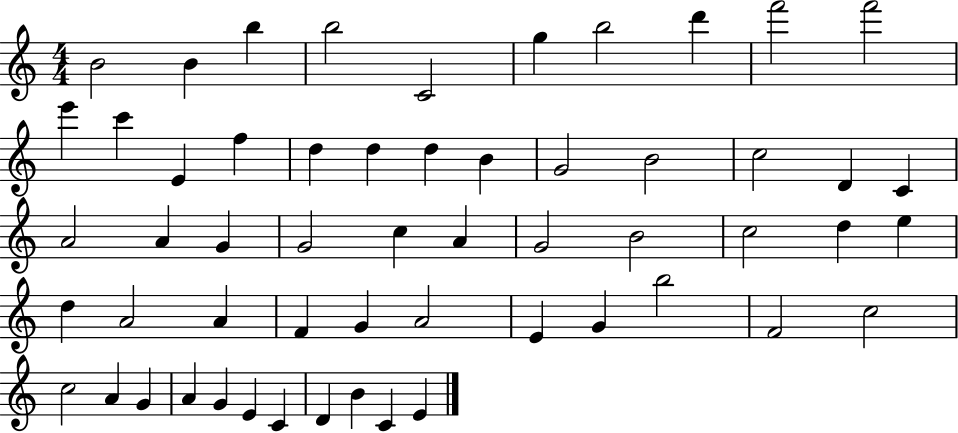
X:1
T:
M:4/4
L:1/8
K:C
B4 B2 b2 | b4 C4 | g2 b4 d'2 | f'4 f'4 |
e'2 c'2 E2 f2 | d2 d2 d2 B2 | G4 B4 | c4 D2 C2 |
A4 A2 G2 | G4 c2 A2 | G4 B4 | c4 d2 e2 |
d2 A4 A2 | F2 G2 A4 | E2 G2 b4 | F4 c4 |
c4 A2 G2 | A2 G2 E2 C2 | D2 B2 C2 E2 |]